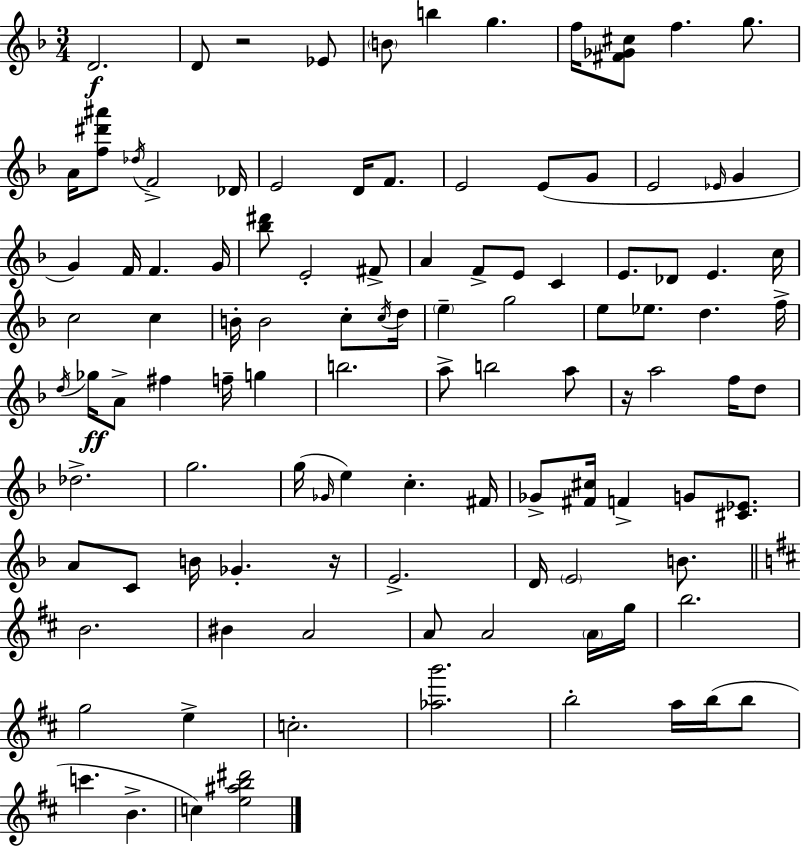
{
  \clef treble
  \numericTimeSignature
  \time 3/4
  \key f \major
  d'2.\f | d'8 r2 ees'8 | \parenthesize b'8 b''4 g''4. | f''16 <fis' ges' cis''>8 f''4. g''8. | \break a'16 <f'' dis''' ais'''>8 \acciaccatura { des''16 } f'2-> des'16 | e'2 d'16 f'8. | e'2 e'8( g'8 | e'2 \grace { ees'16 } g'4 | \break g'4) f'16 f'4. g'16 | <bes'' dis'''>8 e'2-. fis'8-> | a'4 f'8-> e'8 c'4 | e'8. des'8 e'4. c''16 | \break c''2 c''4 | b'16-. b'2 c''8-. \acciaccatura { c''16 } d''16 | \parenthesize e''4-- g''2 | e''8 ees''8. d''4. f''16-> | \break \acciaccatura { d''16 } ges''16\ff a'8-> fis''4 f''16-- g''4 | b''2. | a''8-> b''2 a''8 | r16 a''2 f''16 d''8 | \break des''2.-> | g''2. | g''16( \grace { ges'16 } e''4) c''4.-. fis'16 | ges'8-> <fis' cis''>16 f'4-> g'8 <cis' ees'>8. | \break a'8 c'8 b'16 ges'4.-. r16 | e'2.-> | d'16 \parenthesize e'2 b'8. | \bar "||" \break \key d \major b'2. | bis'4 a'2 | a'8 a'2 \parenthesize a'16 g''16 | b''2. | \break g''2 e''4-> | c''2.-. | <aes'' b'''>2. | b''2-. a''16 b''16( b''8 | \break c'''4. b'4.-> | c''4) <e'' ais'' b'' dis'''>2 | \bar "|."
}